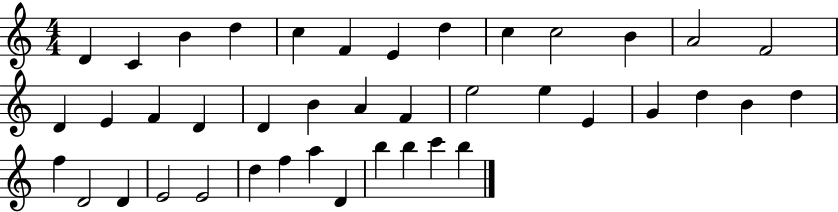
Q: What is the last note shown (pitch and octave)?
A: B5